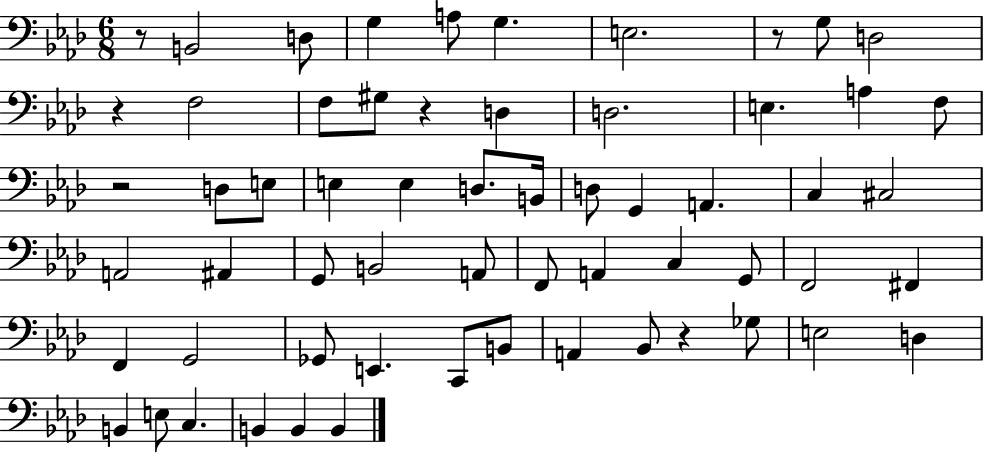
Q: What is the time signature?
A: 6/8